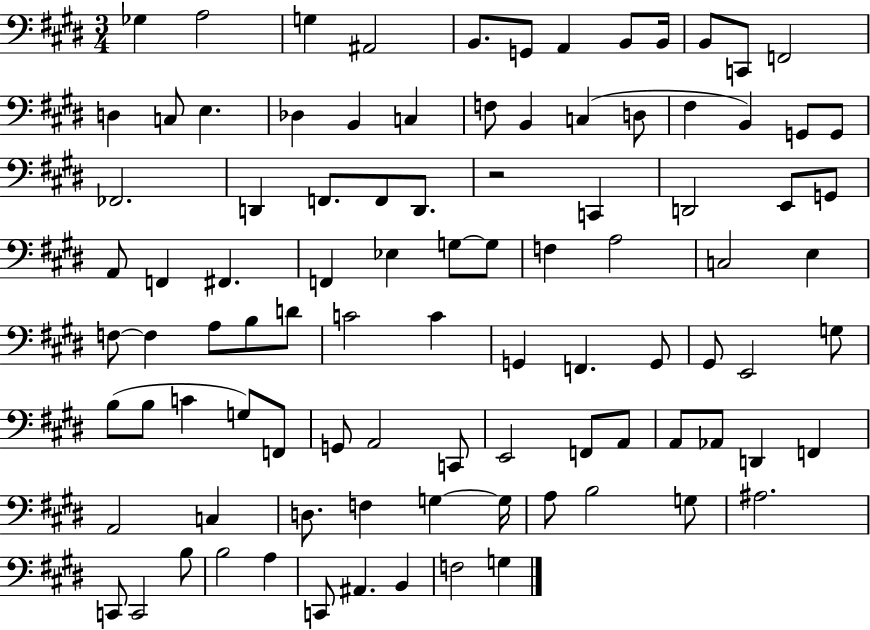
{
  \clef bass
  \numericTimeSignature
  \time 3/4
  \key e \major
  ges4 a2 | g4 ais,2 | b,8. g,8 a,4 b,8 b,16 | b,8 c,8 f,2 | \break d4 c8 e4. | des4 b,4 c4 | f8 b,4 c4( d8 | fis4 b,4) g,8 g,8 | \break fes,2. | d,4 f,8. f,8 d,8. | r2 c,4 | d,2 e,8 g,8 | \break a,8 f,4 fis,4. | f,4 ees4 g8~ g8 | f4 a2 | c2 e4 | \break f8~ f4 a8 b8 d'8 | c'2 c'4 | g,4 f,4. g,8 | gis,8 e,2 g8 | \break b8( b8 c'4 g8) f,8 | g,8 a,2 c,8 | e,2 f,8 a,8 | a,8 aes,8 d,4 f,4 | \break a,2 c4 | d8. f4 g4~ g16 | a8 b2 g8 | ais2. | \break c,8 c,2 b8 | b2 a4 | c,8 ais,4. b,4 | f2 g4 | \break \bar "|."
}